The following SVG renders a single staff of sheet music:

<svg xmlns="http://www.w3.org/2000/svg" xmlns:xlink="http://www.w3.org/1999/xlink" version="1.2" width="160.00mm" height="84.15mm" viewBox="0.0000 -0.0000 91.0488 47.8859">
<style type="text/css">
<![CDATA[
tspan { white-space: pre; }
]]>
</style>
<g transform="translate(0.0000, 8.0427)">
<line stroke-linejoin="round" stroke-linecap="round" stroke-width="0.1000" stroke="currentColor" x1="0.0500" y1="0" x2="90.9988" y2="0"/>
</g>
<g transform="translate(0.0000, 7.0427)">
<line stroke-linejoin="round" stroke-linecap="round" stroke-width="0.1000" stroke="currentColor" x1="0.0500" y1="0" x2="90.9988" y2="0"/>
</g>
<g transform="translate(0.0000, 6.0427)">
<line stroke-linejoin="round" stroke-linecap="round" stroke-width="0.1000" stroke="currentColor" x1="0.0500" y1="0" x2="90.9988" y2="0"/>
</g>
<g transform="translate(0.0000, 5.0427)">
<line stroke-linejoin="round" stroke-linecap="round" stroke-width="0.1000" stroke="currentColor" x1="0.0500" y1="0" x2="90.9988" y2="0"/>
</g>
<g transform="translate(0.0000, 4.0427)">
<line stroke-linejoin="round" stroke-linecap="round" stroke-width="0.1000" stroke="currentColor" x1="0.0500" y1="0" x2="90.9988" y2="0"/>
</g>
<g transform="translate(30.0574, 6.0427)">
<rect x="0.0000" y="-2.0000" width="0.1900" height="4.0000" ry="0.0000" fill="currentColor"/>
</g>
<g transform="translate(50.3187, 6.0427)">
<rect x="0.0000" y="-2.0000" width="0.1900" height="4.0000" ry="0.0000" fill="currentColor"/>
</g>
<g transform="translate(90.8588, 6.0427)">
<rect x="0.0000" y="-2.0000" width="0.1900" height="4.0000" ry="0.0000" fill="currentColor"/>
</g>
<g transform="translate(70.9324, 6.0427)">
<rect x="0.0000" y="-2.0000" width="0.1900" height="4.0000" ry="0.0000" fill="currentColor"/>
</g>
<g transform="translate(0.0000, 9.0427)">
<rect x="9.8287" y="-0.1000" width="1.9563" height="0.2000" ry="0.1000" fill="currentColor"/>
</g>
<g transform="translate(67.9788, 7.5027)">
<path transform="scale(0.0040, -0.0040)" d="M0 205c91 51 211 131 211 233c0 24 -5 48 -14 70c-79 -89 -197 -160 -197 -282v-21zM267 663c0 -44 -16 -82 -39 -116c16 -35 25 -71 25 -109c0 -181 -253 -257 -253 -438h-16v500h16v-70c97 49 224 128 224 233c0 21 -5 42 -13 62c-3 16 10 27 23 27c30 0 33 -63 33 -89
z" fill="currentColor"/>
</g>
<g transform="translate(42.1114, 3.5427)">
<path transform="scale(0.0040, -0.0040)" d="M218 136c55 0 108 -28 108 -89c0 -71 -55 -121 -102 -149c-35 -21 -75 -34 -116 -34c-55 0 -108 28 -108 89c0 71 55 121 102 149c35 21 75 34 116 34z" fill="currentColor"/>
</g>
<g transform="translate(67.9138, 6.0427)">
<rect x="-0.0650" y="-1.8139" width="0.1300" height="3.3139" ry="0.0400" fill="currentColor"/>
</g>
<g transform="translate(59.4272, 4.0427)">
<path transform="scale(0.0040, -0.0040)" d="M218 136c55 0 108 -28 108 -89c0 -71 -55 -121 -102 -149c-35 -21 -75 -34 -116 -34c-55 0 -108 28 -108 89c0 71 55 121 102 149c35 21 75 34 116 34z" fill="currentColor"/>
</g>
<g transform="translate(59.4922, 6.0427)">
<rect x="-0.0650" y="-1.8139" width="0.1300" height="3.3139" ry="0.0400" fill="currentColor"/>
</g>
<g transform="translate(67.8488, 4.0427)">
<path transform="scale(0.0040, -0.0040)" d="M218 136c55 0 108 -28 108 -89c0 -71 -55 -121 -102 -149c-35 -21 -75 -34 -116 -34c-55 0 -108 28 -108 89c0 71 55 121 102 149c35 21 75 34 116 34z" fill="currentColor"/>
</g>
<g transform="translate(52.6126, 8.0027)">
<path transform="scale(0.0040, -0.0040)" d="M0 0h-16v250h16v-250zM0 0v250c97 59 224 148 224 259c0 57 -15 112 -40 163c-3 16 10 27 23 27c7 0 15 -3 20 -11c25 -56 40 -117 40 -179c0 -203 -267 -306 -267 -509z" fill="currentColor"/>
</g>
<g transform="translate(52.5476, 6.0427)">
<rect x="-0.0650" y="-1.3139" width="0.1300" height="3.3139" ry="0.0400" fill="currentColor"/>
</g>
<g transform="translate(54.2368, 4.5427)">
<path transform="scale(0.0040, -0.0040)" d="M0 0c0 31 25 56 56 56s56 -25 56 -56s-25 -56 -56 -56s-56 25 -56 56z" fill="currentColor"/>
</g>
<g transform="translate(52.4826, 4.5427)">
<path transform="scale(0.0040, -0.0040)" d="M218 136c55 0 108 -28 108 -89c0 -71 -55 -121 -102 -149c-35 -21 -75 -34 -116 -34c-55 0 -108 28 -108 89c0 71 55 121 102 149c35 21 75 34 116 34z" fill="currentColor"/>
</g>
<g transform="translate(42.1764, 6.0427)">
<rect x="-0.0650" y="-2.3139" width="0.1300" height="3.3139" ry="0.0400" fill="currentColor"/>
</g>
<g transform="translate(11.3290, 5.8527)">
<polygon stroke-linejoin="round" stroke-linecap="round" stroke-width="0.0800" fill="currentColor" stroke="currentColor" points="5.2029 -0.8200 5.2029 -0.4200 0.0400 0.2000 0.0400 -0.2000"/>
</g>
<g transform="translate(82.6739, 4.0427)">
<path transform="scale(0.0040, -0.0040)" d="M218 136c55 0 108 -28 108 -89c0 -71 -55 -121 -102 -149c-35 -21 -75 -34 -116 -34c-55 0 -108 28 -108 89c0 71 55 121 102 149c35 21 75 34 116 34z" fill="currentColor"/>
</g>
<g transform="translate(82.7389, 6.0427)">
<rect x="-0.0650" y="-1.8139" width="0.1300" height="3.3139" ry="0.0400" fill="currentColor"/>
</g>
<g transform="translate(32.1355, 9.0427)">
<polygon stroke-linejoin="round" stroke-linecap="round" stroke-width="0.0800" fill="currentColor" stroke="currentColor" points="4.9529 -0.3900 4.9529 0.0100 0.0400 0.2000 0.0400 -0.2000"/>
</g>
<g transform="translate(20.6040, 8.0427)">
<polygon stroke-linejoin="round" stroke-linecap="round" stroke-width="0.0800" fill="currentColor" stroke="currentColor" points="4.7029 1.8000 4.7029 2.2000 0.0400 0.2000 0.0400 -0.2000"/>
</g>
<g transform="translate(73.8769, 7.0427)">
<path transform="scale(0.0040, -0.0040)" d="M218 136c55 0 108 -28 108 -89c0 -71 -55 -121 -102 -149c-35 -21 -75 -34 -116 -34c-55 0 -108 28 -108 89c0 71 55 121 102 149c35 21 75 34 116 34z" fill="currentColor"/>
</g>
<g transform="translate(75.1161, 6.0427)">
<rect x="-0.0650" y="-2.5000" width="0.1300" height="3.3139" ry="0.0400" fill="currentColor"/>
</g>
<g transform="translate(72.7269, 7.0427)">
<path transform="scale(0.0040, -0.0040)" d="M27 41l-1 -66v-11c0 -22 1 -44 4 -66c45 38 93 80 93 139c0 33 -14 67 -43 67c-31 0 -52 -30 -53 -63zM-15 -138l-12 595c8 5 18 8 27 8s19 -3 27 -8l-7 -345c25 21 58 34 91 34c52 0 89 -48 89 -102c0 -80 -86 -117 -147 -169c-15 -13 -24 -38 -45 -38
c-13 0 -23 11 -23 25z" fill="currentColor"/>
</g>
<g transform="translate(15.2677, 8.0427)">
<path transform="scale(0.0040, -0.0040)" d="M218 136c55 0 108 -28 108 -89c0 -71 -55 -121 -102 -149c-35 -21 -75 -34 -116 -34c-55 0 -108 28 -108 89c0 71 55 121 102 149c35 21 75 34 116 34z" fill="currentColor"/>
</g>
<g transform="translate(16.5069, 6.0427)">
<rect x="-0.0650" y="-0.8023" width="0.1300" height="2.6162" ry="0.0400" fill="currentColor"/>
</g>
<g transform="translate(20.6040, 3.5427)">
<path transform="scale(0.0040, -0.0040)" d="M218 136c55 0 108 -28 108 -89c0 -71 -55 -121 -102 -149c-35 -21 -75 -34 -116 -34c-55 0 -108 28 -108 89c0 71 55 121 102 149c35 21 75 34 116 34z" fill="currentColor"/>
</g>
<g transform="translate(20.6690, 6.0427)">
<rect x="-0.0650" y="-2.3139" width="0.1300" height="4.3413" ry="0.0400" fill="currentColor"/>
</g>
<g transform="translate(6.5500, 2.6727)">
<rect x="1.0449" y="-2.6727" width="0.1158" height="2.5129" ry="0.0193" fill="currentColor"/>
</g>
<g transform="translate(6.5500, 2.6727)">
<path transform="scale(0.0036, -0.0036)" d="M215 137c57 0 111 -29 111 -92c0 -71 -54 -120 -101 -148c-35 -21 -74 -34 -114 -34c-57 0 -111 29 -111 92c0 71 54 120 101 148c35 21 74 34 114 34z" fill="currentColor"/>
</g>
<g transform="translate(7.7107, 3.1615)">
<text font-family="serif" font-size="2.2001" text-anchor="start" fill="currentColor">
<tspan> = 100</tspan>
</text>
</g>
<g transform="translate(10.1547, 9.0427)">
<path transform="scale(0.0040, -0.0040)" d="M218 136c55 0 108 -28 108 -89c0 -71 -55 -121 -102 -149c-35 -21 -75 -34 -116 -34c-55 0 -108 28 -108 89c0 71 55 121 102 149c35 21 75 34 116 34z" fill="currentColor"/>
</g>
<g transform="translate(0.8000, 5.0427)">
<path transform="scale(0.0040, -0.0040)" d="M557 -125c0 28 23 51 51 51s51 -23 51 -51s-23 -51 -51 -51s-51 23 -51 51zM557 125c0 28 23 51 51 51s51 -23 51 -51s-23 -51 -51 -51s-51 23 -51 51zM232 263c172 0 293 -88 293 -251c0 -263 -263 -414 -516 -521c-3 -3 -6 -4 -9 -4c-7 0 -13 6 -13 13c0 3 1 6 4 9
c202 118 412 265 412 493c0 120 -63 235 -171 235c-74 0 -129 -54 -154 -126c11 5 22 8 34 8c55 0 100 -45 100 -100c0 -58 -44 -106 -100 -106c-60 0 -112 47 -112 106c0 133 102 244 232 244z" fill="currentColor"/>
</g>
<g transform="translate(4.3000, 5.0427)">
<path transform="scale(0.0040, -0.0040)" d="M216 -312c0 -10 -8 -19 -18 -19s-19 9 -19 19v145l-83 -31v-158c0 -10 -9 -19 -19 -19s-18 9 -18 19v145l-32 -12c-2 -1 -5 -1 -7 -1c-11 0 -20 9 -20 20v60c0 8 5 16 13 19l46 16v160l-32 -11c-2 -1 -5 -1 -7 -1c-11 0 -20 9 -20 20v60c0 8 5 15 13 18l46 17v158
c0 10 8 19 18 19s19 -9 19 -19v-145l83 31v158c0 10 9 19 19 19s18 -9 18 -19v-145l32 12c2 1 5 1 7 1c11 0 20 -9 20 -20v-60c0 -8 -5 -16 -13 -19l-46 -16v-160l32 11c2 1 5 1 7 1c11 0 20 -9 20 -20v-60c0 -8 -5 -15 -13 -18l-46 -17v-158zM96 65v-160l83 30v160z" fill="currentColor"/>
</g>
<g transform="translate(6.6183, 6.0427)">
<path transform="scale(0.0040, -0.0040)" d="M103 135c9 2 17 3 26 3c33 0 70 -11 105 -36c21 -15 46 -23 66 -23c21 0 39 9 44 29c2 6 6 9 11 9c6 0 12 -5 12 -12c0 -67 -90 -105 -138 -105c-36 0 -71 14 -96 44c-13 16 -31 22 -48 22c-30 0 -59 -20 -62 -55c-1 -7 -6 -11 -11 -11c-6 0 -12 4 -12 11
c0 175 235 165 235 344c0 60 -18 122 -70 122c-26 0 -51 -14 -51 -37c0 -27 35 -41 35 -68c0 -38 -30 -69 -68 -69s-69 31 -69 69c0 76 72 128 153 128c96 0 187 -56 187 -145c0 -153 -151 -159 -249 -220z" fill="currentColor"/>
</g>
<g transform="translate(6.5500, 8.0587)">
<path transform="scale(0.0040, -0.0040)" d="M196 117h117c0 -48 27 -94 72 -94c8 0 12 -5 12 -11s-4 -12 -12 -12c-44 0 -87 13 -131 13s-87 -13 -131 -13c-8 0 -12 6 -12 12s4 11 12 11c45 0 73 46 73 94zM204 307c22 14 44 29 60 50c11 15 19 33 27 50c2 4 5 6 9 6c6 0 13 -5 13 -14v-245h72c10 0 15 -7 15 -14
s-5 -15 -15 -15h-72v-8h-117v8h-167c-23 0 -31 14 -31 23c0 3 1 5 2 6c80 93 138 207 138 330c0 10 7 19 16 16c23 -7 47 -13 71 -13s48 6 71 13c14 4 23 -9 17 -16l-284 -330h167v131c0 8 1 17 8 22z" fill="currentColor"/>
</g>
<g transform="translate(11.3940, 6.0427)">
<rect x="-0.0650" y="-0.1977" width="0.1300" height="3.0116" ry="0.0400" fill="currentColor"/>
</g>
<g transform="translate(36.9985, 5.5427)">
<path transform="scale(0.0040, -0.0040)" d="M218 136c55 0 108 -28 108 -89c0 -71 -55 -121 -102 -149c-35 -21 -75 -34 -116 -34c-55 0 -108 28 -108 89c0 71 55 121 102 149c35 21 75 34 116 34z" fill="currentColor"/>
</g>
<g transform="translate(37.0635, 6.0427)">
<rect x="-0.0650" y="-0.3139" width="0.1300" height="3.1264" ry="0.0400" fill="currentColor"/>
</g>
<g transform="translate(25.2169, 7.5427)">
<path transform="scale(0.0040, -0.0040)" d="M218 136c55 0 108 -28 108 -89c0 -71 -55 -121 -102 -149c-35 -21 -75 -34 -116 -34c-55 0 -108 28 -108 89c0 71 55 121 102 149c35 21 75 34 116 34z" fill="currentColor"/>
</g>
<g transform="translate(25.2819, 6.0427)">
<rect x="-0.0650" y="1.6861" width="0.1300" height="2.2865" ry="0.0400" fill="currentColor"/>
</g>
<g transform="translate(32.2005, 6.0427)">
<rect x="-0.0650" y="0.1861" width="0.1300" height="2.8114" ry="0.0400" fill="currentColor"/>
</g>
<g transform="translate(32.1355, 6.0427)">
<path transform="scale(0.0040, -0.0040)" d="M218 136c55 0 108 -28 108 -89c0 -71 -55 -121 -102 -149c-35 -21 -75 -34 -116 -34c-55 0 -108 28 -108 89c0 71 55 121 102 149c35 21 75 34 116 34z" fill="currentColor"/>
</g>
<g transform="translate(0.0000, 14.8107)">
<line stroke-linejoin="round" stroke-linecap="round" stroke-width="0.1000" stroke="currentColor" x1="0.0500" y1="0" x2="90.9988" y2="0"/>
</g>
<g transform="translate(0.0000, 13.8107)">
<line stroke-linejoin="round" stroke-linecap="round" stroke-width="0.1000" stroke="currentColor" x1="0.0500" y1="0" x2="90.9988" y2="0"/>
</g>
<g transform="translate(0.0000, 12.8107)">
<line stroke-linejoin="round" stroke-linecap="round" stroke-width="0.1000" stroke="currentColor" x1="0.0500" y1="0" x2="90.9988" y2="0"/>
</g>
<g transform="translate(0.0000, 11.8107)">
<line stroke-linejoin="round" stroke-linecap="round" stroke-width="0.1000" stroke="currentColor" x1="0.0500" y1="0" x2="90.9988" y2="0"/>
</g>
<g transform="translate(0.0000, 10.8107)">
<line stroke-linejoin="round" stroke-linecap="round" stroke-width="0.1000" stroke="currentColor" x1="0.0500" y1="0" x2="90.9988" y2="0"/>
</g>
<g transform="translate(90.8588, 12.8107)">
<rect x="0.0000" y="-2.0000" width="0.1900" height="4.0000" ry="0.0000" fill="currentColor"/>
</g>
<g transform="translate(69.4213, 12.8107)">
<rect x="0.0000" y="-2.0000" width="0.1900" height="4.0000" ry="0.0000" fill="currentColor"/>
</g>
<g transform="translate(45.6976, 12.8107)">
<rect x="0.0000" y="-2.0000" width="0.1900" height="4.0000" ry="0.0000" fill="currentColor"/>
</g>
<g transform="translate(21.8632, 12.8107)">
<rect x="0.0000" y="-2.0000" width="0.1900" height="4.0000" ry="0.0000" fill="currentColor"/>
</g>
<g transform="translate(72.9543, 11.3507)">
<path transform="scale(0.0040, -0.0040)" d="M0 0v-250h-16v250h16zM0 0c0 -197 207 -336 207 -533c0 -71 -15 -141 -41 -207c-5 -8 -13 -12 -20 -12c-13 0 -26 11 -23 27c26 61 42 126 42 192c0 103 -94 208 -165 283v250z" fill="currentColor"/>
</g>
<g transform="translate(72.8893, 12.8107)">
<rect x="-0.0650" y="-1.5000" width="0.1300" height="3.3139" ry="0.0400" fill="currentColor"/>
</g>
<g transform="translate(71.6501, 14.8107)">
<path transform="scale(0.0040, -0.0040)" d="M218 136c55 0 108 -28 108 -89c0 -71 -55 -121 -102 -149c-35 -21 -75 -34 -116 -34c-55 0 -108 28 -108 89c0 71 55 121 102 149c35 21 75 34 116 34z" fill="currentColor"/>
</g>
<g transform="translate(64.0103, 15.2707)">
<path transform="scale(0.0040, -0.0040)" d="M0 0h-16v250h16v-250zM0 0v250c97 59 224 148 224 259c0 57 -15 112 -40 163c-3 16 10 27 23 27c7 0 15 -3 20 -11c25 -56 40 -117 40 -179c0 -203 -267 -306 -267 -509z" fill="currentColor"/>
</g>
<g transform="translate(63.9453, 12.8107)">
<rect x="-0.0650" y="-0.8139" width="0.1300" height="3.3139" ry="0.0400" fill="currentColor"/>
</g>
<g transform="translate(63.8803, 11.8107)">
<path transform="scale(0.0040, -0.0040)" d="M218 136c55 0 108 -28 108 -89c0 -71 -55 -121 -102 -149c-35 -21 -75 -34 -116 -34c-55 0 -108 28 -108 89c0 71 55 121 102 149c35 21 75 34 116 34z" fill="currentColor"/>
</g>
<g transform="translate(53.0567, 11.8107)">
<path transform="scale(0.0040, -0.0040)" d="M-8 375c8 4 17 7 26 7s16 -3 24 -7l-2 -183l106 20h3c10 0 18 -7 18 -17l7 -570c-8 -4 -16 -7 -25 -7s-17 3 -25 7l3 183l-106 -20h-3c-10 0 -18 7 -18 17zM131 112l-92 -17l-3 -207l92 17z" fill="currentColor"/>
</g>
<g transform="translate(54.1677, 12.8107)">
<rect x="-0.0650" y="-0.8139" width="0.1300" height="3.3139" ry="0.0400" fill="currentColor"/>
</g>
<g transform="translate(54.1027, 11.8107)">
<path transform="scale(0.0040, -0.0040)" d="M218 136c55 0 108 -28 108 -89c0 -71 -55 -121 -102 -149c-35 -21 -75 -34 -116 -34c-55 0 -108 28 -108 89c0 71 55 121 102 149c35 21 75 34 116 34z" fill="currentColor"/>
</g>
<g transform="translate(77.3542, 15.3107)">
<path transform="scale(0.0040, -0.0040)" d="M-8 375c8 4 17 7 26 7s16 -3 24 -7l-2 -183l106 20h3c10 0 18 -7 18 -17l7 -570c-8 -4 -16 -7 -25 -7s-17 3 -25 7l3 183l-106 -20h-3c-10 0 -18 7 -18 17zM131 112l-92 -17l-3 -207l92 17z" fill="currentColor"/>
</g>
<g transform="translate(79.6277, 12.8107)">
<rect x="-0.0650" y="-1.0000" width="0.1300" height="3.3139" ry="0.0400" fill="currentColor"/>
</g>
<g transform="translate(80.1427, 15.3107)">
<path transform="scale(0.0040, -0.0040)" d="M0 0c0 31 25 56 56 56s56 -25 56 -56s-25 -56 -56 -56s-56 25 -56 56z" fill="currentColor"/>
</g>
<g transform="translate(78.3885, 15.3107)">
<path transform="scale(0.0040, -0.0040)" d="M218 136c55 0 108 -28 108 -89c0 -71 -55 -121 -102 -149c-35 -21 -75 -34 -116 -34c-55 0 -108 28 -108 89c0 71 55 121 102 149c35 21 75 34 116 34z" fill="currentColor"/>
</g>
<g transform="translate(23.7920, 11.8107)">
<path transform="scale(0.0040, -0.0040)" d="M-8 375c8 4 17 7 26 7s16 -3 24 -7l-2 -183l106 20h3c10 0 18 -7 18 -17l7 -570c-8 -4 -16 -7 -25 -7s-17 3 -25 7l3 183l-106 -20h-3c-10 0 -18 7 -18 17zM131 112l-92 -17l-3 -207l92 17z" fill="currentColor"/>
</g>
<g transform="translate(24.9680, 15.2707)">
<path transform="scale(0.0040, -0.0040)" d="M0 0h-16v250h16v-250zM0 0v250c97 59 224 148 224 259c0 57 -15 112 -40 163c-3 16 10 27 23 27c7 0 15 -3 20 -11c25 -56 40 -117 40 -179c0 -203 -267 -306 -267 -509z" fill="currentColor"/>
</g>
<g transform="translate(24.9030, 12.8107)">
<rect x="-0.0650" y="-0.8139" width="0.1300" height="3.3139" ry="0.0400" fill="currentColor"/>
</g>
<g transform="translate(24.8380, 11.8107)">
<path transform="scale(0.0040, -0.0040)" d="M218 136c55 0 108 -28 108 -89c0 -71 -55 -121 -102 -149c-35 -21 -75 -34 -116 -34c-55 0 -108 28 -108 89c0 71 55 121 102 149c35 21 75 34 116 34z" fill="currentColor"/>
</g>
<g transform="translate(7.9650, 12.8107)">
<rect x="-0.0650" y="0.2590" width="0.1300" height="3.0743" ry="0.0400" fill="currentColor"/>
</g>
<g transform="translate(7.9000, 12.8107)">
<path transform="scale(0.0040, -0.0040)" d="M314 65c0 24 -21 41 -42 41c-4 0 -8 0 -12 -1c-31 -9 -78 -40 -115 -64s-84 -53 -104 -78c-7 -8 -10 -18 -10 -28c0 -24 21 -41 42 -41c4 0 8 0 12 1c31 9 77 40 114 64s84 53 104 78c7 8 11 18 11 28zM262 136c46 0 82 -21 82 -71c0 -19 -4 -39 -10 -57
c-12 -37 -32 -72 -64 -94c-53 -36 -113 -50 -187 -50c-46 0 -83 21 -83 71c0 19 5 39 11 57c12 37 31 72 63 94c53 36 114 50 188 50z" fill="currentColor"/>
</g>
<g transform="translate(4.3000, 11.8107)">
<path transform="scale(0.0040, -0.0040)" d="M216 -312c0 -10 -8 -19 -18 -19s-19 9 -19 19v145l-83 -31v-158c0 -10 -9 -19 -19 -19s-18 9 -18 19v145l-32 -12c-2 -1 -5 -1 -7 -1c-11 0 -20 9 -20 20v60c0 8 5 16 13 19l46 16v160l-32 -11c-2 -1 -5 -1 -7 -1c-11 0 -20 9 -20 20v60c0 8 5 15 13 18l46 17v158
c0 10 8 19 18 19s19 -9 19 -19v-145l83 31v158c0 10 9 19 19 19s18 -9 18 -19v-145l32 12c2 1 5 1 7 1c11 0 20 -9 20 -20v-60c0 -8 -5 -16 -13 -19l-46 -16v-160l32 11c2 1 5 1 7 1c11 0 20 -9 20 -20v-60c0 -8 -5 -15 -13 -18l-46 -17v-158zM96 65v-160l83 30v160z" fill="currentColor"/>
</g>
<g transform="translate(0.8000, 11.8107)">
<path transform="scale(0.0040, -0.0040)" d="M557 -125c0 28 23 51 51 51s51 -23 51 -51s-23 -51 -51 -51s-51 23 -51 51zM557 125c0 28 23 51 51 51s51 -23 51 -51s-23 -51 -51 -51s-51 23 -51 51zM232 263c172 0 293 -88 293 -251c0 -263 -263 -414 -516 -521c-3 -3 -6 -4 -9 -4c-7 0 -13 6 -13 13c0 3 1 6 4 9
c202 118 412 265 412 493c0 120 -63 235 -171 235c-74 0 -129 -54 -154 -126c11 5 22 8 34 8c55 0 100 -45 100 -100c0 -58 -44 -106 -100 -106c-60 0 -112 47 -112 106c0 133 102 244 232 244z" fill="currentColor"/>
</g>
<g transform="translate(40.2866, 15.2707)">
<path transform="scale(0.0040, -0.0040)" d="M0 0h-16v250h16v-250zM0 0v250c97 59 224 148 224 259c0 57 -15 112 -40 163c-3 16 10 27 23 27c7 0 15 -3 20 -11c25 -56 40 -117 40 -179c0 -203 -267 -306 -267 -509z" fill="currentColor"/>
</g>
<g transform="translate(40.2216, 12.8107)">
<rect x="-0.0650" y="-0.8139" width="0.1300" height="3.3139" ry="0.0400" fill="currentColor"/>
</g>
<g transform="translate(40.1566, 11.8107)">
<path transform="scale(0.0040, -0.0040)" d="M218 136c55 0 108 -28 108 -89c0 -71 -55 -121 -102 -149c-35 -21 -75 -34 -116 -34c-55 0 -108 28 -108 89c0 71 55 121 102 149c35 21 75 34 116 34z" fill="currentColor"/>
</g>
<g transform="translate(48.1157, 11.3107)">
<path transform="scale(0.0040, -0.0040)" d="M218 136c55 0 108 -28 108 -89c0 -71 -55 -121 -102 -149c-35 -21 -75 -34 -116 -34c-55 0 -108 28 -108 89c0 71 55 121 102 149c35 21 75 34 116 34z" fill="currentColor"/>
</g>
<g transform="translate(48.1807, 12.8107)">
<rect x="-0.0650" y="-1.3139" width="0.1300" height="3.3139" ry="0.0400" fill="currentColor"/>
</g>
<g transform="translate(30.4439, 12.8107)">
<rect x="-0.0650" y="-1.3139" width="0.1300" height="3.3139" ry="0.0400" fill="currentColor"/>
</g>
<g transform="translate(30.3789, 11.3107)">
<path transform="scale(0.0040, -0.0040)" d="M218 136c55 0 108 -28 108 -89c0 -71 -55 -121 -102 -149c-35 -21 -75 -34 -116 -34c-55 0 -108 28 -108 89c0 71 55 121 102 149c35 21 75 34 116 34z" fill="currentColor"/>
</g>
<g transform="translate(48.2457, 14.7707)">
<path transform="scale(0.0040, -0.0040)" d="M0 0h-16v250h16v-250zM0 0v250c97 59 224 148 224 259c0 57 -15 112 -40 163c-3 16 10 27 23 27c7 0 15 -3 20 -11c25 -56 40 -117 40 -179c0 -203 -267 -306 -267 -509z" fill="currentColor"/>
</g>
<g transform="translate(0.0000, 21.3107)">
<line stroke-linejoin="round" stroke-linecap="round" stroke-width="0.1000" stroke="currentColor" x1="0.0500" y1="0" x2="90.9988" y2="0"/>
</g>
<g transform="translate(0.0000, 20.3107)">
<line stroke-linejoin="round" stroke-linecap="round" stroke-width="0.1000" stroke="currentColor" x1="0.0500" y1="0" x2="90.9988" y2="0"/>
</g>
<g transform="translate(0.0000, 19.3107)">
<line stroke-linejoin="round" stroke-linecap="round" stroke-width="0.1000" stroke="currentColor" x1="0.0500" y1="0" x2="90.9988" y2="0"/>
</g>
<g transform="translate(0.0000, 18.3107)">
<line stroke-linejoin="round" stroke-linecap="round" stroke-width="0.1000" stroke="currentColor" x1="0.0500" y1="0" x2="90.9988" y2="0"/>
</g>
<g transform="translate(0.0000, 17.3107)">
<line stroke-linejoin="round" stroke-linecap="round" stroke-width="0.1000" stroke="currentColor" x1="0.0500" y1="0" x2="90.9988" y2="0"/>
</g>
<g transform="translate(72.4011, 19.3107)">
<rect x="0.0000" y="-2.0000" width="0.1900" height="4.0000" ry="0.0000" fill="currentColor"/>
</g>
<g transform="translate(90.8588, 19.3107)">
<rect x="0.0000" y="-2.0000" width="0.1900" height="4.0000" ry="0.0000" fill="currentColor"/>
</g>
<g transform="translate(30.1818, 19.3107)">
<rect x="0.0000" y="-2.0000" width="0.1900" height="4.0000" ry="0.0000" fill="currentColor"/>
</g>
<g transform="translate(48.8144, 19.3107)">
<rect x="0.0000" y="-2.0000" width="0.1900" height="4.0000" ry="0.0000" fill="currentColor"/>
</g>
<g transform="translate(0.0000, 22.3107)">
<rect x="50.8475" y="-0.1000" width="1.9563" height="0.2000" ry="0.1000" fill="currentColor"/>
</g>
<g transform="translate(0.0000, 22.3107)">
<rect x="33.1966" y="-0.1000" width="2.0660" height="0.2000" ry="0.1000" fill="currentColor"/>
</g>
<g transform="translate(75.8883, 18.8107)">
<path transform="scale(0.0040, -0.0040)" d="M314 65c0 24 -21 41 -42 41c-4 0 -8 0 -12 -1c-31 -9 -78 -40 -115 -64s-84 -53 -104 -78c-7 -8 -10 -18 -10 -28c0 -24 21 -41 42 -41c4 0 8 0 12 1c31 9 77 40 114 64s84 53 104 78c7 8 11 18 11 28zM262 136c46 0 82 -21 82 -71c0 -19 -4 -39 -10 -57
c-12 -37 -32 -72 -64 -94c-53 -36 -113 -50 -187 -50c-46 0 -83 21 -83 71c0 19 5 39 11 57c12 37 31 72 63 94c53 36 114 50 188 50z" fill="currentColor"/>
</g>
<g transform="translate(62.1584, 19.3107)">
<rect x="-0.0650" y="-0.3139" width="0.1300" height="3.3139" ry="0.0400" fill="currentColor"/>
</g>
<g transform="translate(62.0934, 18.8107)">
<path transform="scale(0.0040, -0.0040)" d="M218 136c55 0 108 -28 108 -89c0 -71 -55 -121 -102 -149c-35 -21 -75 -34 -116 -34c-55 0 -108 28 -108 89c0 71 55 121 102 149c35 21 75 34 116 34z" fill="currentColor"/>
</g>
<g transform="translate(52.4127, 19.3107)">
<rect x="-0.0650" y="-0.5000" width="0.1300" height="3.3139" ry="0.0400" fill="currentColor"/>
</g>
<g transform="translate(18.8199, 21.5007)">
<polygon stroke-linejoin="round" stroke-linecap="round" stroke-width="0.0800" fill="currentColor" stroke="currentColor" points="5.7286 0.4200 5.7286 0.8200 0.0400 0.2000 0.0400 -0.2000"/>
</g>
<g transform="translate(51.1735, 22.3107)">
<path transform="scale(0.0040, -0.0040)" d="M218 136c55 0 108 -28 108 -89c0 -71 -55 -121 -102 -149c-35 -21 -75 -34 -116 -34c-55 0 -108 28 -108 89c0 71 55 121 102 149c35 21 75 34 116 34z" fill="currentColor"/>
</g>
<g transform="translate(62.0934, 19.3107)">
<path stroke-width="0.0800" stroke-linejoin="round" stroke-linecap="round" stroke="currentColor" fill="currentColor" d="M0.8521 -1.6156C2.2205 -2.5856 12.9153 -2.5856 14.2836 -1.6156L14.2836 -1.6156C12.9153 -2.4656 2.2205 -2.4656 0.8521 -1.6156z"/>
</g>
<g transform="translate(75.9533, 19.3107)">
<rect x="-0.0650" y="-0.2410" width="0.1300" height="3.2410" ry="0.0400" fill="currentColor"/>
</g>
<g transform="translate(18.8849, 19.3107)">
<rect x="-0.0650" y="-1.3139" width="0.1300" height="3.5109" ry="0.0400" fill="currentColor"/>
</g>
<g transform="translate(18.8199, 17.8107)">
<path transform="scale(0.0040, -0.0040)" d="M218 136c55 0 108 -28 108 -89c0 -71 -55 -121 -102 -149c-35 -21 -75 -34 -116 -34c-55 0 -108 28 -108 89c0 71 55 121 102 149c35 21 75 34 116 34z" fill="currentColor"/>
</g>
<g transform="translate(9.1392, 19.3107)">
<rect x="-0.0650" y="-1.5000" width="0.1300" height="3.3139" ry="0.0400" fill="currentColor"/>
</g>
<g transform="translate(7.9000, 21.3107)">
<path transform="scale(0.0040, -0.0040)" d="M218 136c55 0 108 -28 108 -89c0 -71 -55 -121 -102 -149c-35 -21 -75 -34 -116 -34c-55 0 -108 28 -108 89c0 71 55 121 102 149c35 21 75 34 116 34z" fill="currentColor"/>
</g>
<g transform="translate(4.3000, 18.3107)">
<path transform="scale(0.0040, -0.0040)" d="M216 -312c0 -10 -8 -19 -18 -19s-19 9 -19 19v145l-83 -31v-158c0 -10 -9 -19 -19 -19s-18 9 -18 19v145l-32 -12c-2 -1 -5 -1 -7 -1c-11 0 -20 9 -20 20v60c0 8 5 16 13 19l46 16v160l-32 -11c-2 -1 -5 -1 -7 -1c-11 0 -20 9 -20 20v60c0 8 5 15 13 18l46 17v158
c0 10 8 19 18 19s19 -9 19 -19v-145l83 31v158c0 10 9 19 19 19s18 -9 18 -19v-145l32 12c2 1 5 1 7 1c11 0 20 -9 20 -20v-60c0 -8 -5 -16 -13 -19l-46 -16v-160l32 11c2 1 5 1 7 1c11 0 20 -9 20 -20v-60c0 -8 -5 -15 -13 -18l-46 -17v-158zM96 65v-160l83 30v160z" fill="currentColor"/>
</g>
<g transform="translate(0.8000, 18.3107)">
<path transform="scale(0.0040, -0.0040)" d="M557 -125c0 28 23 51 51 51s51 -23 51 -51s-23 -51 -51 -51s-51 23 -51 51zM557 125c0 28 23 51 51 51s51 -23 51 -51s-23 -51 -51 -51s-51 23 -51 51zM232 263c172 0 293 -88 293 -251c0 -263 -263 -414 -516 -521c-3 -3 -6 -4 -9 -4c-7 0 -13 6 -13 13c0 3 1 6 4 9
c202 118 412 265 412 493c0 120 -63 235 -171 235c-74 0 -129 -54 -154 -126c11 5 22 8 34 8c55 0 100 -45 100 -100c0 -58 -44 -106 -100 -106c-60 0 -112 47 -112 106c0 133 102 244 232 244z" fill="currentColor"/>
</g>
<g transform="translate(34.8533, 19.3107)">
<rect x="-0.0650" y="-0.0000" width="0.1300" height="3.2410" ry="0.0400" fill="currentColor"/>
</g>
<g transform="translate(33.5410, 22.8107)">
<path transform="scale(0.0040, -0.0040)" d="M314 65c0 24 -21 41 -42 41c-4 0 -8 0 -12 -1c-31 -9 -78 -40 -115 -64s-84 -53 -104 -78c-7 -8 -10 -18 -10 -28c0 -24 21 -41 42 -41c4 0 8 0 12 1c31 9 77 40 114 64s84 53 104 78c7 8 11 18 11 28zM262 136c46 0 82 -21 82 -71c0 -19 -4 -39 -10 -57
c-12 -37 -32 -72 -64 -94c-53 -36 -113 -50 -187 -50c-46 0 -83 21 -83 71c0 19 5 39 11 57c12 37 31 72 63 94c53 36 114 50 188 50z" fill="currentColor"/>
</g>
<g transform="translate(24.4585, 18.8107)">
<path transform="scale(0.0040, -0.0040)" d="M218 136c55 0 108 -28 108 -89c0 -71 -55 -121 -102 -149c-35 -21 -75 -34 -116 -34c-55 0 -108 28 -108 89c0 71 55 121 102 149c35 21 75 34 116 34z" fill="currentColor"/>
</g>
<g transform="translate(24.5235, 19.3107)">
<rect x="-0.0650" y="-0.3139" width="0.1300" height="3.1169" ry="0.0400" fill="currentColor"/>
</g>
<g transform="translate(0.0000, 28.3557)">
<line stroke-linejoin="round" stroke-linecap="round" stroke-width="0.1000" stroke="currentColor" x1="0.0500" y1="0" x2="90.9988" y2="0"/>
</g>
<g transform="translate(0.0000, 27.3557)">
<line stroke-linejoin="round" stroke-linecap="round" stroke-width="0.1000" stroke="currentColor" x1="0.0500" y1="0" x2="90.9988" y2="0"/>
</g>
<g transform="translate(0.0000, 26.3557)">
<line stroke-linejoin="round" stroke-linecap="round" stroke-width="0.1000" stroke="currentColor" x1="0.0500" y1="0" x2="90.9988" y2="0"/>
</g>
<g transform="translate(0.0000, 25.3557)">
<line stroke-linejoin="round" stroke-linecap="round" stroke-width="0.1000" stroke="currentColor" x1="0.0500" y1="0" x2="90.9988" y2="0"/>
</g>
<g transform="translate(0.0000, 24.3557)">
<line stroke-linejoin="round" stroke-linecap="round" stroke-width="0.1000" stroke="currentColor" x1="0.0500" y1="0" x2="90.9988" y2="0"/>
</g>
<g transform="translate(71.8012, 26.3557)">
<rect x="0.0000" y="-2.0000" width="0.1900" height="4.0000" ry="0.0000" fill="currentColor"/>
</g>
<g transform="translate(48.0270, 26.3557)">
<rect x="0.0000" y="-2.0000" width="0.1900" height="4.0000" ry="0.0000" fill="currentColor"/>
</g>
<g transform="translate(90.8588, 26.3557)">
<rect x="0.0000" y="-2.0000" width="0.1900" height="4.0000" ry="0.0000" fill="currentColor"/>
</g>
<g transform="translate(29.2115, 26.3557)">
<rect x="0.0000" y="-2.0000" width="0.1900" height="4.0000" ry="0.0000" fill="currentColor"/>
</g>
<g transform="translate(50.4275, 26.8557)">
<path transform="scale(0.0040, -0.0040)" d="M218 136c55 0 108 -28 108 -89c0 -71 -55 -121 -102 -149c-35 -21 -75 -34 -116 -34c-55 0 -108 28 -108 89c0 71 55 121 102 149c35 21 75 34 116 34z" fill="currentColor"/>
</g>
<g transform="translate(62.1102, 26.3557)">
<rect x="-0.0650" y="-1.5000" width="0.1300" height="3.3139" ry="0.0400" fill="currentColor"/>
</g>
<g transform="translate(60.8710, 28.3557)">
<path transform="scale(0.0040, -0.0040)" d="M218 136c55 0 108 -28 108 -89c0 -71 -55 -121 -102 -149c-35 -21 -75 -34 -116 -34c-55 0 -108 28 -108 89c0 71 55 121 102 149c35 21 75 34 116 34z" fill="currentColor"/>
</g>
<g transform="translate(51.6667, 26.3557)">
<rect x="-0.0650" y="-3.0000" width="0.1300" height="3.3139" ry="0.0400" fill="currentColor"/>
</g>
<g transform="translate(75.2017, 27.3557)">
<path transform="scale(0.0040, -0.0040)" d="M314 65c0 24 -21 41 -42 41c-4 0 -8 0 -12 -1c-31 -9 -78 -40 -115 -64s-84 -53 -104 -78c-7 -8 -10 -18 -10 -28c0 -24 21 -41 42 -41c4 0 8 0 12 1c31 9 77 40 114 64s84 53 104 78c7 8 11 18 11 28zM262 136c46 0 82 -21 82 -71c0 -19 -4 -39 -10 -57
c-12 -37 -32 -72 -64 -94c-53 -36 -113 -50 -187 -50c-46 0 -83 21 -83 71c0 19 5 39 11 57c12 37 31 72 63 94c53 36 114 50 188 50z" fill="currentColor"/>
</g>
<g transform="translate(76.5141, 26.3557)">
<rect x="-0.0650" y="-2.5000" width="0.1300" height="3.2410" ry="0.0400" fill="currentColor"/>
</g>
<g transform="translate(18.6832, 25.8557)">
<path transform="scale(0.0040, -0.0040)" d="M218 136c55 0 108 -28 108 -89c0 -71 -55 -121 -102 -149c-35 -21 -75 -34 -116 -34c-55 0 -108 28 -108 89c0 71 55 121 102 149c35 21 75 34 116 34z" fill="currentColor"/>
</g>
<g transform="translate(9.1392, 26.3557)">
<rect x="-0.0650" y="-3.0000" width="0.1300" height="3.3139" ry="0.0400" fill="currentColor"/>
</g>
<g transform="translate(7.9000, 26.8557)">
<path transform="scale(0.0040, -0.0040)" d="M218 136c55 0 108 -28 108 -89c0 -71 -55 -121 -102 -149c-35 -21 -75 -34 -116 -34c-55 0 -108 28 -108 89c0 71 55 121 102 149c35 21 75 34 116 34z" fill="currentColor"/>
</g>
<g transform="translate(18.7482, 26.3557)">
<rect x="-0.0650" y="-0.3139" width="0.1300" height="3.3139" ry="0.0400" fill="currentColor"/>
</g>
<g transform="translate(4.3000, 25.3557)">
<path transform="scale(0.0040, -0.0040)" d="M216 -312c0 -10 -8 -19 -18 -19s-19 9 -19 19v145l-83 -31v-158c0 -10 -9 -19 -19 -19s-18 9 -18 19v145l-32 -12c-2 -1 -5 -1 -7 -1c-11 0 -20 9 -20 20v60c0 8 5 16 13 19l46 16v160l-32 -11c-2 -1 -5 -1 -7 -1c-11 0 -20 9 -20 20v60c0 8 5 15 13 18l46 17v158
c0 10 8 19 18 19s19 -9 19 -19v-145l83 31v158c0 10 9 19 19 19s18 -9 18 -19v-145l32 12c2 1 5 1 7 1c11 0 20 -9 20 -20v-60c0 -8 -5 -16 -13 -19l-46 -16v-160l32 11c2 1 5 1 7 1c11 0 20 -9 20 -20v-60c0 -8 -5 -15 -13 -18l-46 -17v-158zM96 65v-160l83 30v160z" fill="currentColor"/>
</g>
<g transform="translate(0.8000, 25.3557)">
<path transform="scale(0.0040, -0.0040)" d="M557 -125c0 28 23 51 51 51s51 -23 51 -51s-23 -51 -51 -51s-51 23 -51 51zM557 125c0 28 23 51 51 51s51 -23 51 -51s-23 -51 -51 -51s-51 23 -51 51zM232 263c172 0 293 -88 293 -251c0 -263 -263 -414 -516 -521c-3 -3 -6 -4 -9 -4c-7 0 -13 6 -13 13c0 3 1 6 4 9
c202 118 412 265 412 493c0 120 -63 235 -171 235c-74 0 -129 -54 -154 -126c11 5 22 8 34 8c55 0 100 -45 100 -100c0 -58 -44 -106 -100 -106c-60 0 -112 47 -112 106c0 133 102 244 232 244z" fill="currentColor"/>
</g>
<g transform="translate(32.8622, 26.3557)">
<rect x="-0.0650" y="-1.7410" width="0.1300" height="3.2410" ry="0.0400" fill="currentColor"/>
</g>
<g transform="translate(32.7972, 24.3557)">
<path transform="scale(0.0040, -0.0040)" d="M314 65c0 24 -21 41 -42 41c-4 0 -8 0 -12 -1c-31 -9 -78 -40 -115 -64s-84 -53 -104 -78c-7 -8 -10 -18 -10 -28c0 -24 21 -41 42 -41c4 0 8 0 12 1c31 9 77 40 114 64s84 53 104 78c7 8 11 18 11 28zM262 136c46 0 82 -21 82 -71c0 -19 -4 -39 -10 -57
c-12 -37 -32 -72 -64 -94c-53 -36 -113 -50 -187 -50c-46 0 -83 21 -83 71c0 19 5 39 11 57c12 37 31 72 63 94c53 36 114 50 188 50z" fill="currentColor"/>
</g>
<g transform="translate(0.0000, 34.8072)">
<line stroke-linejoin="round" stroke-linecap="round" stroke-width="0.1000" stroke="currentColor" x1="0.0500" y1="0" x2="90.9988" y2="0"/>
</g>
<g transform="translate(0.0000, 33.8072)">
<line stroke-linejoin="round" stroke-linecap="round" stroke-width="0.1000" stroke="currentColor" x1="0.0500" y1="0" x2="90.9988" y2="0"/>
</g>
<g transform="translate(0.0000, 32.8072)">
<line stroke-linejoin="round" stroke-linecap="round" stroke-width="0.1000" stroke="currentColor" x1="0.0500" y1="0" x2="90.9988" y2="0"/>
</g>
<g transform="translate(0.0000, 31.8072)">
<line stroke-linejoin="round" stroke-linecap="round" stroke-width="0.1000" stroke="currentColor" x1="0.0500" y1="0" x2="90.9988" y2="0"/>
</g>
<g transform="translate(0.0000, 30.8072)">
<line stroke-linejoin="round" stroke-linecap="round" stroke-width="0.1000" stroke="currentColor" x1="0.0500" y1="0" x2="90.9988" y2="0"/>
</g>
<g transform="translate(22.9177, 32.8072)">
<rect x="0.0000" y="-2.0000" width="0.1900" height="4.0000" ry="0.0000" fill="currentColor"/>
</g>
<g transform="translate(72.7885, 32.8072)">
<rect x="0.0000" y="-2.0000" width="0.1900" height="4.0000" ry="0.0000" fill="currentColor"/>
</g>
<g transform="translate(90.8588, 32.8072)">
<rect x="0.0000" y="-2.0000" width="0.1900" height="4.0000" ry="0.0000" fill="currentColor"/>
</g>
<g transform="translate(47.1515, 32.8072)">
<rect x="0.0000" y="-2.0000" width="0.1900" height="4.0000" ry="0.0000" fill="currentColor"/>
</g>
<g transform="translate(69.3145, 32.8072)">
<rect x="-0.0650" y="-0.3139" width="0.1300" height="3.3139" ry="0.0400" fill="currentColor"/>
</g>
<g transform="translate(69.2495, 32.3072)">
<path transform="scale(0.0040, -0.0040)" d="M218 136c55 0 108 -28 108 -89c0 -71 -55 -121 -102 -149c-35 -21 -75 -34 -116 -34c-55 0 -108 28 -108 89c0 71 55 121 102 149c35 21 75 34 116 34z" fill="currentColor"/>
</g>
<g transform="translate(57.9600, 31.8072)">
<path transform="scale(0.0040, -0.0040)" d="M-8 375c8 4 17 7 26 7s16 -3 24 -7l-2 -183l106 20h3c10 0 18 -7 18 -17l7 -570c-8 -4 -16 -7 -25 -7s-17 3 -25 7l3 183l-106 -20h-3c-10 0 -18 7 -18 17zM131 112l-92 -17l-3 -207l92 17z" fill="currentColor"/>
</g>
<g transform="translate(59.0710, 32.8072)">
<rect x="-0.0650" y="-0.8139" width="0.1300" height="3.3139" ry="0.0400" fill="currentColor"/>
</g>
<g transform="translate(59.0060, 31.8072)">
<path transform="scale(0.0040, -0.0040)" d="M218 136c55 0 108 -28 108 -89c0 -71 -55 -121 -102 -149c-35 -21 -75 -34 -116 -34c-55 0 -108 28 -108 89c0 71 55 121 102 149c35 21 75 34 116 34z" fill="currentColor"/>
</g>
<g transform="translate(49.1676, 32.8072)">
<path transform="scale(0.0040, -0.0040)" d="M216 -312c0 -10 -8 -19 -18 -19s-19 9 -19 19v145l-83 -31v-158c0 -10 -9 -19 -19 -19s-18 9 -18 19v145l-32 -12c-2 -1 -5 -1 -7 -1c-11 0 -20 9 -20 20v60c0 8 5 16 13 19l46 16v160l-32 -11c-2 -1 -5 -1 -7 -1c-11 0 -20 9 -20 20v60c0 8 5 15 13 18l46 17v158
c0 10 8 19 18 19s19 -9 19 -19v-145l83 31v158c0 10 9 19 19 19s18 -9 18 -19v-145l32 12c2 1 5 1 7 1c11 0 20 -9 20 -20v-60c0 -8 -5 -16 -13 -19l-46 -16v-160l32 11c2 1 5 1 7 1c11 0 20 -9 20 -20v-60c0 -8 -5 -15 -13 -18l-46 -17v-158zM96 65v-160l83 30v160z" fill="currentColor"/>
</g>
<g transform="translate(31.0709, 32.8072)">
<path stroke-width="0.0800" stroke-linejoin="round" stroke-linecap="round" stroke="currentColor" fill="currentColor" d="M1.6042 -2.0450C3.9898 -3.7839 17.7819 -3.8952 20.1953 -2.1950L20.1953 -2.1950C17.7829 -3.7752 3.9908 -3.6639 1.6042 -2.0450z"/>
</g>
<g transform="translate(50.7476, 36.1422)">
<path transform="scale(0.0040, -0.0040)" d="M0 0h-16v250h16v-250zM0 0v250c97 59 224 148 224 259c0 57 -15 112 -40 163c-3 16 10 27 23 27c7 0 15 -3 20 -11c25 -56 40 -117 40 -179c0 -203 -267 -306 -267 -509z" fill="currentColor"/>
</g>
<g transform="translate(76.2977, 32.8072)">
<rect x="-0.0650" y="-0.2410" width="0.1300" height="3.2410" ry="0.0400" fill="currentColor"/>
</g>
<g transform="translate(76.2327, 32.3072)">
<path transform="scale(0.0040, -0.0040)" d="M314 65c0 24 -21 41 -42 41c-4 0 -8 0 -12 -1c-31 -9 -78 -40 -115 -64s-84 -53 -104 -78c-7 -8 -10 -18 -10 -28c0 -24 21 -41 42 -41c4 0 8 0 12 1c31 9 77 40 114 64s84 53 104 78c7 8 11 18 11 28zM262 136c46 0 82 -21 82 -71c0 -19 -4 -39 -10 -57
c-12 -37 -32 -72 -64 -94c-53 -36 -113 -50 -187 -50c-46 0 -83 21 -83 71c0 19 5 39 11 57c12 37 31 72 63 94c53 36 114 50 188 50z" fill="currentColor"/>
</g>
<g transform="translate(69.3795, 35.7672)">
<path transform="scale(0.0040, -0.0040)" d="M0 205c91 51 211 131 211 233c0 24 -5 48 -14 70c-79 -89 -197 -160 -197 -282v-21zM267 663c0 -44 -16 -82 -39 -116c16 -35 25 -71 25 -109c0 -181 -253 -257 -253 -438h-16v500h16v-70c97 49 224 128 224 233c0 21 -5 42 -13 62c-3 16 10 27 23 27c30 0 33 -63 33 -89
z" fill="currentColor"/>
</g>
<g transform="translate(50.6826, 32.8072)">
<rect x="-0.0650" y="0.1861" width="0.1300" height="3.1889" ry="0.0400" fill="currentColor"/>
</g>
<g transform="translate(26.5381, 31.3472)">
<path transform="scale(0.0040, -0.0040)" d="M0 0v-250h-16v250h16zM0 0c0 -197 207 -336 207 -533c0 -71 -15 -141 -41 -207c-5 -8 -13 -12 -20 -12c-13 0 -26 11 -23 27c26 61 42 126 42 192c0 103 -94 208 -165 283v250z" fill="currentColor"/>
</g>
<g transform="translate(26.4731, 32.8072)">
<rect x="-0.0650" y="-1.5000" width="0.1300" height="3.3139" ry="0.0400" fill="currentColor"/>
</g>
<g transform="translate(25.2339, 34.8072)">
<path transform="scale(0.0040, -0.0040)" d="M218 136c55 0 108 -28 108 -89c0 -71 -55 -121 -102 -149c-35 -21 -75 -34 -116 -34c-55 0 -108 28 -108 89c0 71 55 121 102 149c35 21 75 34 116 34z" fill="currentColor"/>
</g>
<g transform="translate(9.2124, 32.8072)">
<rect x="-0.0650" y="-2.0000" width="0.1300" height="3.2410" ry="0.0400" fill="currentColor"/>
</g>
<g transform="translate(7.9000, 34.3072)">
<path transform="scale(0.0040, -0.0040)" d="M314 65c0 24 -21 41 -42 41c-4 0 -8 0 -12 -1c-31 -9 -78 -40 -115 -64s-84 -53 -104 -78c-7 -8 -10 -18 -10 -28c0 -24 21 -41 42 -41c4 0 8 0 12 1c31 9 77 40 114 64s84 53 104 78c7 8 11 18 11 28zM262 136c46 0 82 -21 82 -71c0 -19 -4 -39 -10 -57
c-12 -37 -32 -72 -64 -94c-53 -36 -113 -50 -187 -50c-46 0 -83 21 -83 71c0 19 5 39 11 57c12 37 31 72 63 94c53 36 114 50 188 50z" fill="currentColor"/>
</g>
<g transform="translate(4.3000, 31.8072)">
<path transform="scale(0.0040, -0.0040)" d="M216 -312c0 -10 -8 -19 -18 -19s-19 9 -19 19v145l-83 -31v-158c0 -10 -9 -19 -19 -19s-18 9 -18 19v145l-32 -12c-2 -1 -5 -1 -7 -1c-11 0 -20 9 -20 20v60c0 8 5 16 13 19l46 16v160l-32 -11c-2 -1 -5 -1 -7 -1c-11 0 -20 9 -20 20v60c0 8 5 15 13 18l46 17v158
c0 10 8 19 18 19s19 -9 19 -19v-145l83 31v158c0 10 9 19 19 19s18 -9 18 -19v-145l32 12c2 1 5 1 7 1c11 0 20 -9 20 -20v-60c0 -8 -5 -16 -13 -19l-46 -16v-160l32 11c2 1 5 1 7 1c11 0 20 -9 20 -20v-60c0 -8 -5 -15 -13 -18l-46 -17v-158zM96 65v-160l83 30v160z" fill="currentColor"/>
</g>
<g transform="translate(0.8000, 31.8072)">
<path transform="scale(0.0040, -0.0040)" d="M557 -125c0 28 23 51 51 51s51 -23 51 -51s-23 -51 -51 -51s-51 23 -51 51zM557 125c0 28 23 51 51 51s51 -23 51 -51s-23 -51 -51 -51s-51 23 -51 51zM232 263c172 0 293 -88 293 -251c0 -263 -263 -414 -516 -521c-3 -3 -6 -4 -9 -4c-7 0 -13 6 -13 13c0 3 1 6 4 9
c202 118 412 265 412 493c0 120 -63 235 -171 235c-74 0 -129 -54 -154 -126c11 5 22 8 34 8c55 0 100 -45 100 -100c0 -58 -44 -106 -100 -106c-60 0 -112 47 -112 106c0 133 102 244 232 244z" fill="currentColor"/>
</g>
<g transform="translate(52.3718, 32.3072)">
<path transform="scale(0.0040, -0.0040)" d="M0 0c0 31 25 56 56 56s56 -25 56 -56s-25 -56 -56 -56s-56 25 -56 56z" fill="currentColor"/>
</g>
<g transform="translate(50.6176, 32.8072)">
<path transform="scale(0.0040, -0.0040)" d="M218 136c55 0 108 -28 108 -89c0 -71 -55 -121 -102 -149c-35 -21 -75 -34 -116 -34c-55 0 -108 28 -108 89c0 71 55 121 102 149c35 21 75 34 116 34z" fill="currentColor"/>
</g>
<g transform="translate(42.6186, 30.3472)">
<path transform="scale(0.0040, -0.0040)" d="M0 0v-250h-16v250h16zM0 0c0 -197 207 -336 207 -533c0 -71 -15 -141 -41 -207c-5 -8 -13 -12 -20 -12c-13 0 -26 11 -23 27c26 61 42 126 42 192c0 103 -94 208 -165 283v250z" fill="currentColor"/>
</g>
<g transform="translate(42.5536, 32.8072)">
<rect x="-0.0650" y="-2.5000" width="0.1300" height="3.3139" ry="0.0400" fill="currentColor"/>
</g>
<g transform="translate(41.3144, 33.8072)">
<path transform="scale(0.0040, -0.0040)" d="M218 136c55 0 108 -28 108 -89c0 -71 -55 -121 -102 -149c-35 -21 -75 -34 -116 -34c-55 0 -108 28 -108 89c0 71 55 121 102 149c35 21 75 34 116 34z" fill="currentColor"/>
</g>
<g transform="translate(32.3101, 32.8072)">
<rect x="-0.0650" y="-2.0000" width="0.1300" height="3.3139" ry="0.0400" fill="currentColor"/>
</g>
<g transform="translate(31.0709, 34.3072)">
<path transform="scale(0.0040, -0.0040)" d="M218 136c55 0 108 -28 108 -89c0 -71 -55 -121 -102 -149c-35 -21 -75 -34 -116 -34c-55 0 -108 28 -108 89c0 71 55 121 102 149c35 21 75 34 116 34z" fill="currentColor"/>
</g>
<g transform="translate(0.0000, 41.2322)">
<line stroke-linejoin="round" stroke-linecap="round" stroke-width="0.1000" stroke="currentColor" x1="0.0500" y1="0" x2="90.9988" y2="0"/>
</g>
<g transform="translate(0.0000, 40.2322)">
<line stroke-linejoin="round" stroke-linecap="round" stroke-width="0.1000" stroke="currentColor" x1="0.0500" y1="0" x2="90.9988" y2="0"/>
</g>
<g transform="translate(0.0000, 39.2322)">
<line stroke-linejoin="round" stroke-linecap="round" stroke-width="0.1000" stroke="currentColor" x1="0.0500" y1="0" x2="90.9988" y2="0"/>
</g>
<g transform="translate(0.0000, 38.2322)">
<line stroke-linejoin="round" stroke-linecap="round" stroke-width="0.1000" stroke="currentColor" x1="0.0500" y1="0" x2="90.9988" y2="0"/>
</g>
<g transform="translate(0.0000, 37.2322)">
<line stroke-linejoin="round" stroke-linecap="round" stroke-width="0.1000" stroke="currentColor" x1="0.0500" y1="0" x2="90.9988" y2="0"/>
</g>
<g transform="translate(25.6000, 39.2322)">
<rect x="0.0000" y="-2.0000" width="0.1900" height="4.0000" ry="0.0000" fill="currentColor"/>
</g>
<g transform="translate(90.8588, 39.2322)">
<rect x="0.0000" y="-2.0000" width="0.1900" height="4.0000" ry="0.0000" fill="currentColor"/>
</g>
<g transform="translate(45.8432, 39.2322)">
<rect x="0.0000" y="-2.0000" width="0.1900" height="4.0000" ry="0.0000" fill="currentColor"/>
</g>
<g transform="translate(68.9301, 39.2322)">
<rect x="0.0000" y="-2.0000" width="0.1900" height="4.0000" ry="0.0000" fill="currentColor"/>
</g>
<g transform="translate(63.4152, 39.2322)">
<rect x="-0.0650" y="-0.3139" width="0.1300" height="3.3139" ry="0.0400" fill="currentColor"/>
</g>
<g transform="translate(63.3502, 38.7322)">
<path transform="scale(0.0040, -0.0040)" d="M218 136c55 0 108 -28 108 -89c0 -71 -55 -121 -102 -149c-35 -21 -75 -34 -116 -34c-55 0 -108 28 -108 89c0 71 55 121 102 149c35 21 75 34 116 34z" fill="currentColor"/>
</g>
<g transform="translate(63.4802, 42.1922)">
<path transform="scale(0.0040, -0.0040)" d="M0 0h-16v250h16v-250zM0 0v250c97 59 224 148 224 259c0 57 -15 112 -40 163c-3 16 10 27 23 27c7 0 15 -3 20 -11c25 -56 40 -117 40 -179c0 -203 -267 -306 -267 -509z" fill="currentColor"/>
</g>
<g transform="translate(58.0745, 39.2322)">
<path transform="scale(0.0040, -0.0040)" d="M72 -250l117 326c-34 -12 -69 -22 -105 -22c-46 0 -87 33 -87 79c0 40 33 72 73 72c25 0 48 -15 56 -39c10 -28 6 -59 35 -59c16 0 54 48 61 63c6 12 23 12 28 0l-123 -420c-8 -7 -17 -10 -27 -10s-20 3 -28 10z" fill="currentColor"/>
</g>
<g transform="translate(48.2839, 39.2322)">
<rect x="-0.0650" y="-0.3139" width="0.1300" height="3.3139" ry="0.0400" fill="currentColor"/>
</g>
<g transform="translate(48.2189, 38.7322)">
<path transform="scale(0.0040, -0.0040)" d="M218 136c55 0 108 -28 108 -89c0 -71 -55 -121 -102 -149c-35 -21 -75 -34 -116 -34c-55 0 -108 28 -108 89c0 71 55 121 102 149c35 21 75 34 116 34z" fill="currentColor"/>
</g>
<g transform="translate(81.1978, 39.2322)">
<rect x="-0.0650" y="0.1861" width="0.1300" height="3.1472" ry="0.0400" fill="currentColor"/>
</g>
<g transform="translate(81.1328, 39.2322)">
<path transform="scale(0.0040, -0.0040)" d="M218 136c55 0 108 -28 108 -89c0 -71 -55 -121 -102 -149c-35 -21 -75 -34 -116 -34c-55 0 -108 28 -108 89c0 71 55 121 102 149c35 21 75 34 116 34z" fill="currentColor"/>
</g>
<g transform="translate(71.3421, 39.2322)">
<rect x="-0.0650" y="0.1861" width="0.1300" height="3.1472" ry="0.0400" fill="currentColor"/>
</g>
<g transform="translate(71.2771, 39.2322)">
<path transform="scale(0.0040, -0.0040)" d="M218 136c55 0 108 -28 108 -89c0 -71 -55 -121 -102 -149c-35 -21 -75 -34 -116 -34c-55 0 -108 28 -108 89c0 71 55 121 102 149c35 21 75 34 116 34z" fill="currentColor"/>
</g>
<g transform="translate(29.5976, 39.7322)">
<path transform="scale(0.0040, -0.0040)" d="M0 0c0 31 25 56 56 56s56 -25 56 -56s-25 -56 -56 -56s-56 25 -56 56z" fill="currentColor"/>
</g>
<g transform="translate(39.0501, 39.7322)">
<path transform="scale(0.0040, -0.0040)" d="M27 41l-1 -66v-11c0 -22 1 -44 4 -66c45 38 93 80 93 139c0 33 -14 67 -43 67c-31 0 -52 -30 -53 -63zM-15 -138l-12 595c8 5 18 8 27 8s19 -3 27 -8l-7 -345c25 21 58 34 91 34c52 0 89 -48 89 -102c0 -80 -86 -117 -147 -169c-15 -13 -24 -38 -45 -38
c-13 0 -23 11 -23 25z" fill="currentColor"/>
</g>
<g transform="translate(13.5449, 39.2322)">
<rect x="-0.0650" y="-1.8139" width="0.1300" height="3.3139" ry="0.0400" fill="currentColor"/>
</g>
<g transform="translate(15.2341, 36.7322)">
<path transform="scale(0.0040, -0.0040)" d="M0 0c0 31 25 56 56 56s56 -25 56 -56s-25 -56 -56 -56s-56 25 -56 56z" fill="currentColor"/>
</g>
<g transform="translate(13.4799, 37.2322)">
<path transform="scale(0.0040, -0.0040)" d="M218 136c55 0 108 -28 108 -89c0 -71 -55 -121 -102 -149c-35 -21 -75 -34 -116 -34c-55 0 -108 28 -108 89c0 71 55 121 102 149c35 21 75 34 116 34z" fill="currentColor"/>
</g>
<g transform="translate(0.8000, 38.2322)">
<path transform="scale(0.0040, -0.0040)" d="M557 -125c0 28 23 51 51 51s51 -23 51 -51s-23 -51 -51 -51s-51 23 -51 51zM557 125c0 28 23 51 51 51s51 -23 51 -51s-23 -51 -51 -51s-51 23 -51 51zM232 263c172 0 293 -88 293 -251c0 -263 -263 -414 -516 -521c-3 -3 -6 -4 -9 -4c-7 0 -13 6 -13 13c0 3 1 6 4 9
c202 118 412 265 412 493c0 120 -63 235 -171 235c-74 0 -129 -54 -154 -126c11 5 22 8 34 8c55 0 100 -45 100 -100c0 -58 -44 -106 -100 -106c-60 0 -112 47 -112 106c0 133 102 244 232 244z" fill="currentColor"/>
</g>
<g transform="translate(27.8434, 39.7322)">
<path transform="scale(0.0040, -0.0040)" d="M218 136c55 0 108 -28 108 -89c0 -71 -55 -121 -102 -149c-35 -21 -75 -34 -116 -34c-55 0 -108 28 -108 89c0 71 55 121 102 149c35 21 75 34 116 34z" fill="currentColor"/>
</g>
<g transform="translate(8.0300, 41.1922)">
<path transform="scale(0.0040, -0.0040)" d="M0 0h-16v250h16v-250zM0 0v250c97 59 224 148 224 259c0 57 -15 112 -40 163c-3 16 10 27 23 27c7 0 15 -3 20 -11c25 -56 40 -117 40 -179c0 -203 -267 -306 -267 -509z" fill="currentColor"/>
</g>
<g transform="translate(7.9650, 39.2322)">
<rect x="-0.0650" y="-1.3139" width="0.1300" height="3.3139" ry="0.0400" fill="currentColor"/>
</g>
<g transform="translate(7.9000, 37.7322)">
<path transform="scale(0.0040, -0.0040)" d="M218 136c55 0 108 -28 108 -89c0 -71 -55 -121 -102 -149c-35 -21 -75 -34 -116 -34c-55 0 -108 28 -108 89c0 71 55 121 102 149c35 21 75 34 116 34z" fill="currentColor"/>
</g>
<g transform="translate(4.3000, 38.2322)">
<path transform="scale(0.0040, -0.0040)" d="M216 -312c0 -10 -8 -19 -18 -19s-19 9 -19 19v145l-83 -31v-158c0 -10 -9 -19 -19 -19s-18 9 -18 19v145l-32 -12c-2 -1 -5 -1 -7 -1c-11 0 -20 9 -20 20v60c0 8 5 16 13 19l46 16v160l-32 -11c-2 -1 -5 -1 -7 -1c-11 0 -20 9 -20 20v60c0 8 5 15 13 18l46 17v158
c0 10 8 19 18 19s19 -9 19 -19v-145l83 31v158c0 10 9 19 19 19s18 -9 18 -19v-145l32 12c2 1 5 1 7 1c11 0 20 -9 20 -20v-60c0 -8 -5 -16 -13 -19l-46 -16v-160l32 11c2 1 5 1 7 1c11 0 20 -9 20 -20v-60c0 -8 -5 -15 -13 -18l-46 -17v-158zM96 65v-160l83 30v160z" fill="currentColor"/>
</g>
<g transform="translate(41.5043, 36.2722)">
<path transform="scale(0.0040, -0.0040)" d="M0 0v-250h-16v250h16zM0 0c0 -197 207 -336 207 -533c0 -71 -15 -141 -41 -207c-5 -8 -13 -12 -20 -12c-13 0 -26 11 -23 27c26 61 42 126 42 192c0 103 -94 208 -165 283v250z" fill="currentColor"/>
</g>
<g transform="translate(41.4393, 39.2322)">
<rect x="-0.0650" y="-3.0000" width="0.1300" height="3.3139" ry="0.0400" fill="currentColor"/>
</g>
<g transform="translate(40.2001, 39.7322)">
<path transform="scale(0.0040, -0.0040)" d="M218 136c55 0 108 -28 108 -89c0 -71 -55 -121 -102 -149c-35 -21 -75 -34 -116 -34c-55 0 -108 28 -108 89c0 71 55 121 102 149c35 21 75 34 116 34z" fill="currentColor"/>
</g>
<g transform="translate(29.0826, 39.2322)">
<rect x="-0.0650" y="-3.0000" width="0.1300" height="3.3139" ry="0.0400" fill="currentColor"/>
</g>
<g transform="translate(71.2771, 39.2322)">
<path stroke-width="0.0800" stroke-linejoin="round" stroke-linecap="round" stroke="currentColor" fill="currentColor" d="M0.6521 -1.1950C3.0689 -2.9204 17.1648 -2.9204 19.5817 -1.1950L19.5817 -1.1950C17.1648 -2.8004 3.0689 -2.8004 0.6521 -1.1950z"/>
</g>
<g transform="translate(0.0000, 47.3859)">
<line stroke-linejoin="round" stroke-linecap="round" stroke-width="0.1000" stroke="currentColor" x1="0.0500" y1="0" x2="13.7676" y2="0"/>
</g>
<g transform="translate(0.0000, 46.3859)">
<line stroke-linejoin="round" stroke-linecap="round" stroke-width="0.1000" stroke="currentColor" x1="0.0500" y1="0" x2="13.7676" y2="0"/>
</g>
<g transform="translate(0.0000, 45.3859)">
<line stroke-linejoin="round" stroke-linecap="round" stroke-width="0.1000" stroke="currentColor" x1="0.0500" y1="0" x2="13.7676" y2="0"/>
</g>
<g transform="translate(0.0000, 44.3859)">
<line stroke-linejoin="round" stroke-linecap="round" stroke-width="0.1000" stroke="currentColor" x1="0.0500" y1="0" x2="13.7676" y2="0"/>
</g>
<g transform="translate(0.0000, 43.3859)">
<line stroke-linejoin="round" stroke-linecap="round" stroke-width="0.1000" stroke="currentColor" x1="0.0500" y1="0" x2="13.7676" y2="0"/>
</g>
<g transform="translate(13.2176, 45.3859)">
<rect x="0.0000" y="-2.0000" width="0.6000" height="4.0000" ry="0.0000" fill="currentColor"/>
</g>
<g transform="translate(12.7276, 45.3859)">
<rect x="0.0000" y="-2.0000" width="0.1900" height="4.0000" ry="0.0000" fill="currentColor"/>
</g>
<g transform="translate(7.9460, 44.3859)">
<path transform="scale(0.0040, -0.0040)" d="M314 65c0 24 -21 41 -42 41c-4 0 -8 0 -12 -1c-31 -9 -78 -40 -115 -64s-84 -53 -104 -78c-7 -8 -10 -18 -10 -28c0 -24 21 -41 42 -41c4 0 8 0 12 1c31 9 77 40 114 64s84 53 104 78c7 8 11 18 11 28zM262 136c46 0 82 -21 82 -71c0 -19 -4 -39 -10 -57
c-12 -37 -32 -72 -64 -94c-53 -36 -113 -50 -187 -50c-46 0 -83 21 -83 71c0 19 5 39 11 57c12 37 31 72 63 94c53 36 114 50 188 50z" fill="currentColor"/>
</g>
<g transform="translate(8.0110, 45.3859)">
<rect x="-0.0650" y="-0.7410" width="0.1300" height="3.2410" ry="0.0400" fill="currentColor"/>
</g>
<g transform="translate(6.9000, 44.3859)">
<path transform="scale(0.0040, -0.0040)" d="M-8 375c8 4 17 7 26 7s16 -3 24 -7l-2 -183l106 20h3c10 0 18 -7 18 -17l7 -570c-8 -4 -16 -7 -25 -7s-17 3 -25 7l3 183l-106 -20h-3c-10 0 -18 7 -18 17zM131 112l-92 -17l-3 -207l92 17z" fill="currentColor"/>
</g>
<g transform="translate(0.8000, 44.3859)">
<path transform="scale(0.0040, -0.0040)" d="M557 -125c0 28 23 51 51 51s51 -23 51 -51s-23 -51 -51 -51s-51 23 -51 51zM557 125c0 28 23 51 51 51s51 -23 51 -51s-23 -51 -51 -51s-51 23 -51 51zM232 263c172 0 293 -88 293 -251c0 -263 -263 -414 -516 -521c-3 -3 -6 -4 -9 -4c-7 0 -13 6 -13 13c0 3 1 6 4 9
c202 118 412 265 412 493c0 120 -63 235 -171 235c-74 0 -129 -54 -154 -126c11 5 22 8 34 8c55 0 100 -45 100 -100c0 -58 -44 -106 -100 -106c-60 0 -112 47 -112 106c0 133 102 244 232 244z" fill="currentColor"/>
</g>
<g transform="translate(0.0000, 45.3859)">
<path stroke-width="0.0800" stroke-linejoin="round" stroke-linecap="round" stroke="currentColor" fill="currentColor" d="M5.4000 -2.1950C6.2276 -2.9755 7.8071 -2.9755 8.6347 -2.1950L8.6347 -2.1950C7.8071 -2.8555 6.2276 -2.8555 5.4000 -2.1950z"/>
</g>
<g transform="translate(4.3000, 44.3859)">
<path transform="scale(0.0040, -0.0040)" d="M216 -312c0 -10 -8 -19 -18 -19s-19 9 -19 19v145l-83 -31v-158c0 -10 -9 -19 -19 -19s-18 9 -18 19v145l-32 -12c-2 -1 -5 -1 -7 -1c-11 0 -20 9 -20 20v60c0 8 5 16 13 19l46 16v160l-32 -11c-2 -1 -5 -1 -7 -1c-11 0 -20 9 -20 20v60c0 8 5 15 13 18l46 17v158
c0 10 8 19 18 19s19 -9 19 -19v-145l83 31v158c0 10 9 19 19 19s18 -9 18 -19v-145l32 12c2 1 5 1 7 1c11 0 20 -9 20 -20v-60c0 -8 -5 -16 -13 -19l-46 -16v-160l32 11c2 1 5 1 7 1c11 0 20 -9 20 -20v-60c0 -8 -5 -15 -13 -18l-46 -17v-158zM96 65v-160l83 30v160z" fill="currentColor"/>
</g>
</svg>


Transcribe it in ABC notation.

X:1
T:
M:2/4
L:1/8
Q:1/4=100
K:G clef=bass
E,, G,, B, A,, | D, E, B,2 | G,3/2 A,2 A,/2 | _B,,2 A,2 |
D,4 | =F, G,2 =F, | G, =F,2 =F, | G,, =F,,3 |
G,,2 G, E, | D,,4 | E,,2 E,2- | E,4 |
C,2 E,2 | A,4 | C,2 G,,2 | B,,4 |
A,,4 | G,, (A,,2 B,, | ^D,3/2) =F,2 E,/2 | E,4 |
G, A,3 | C,3 _C, | E,2 z E, | (D,2 D,2 |
=F,4) |]